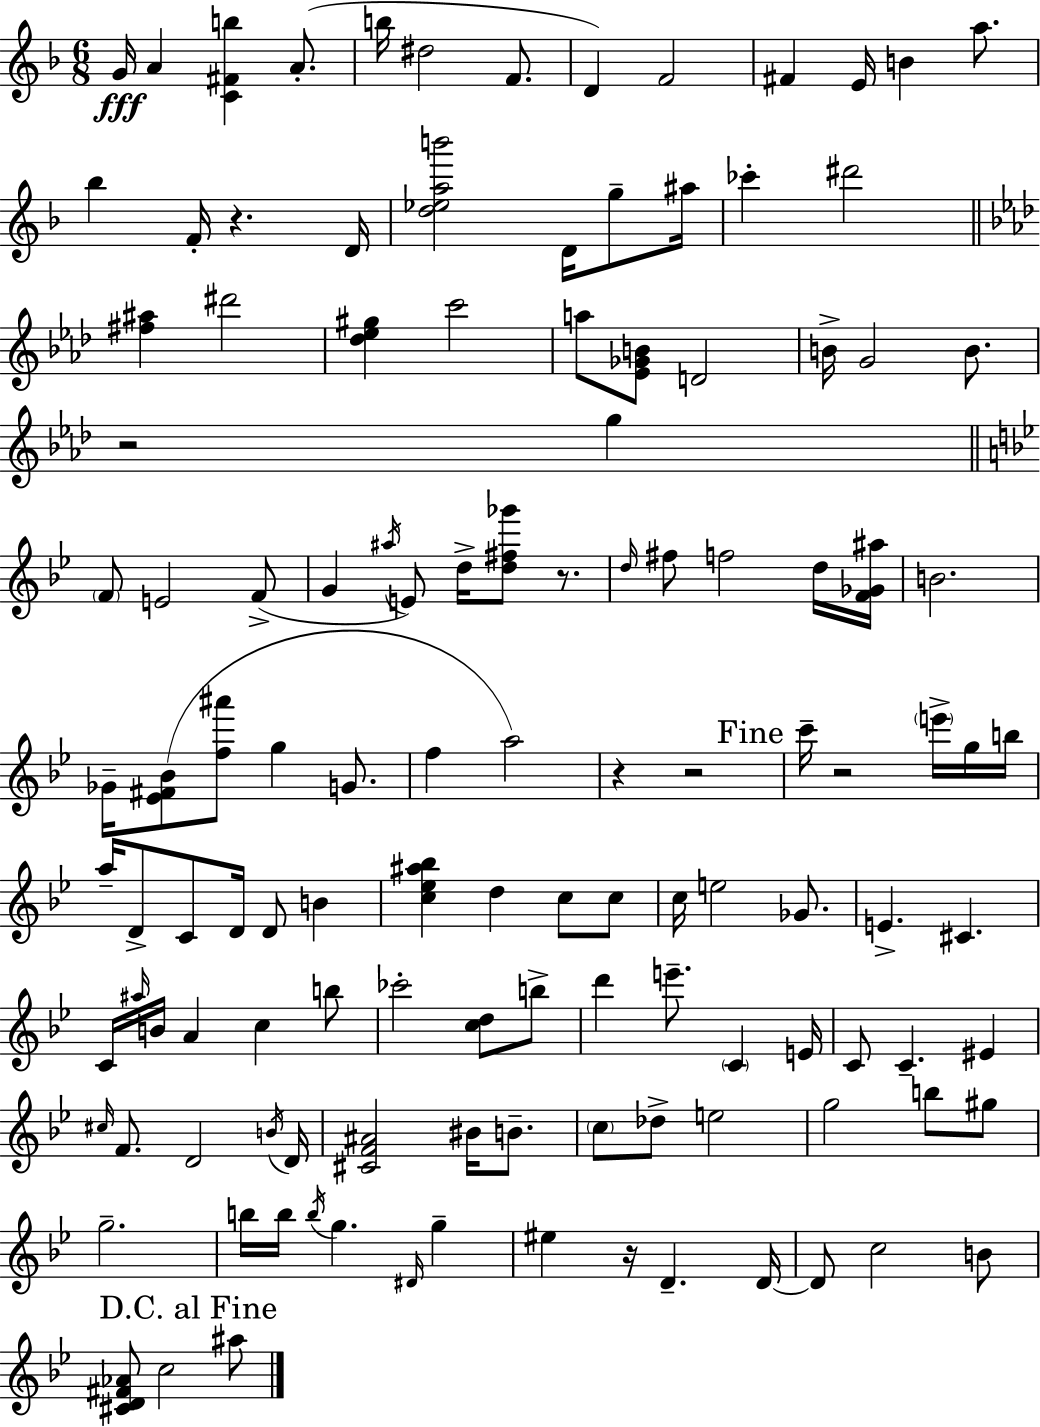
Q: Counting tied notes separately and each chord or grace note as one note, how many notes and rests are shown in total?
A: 126